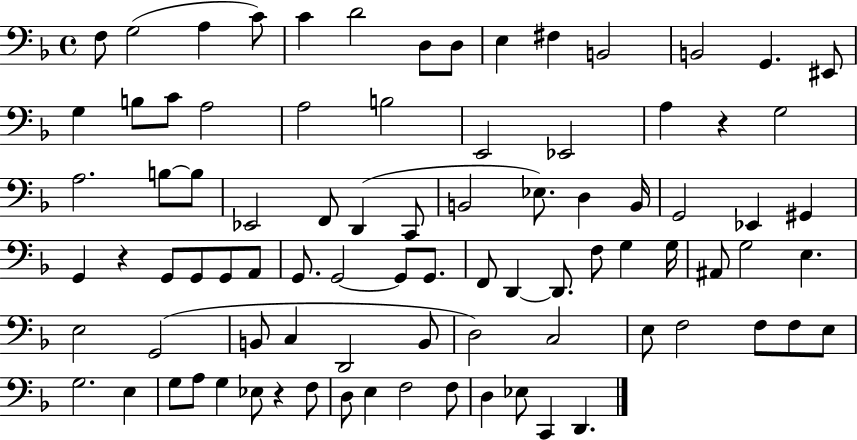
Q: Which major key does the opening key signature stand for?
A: F major